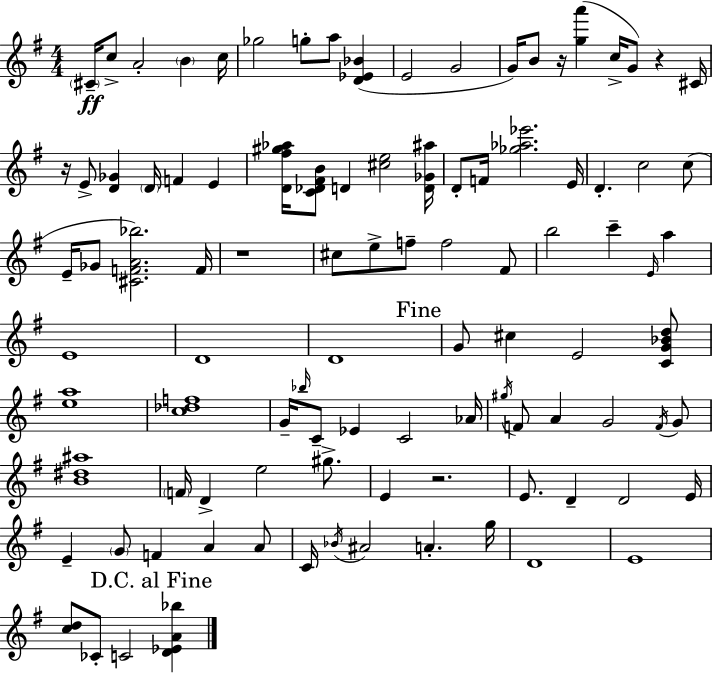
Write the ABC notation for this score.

X:1
T:
M:4/4
L:1/8
K:G
!ff!!tenuto!^C/2 !accent!=c .A4 B2 =c/2 | _g4 .=g a ([D_E_B]2 | E4 G4 | G/2) B z/2 ([ga']2 !accent!c/2 G) z2 ^C/2 |
z/2 !accent!E [D_G]2 D/2 =F2 E2 | [Df^g_a]/2 [C_DFB] =D2 [^ce]4 [=D_G^a]/2 | .D =F/2 [_g_a_e']6 =E/2 | .D3 c4 (c |
!tenuto!E/2 _G [^C=FA_b]6) =F/2 | z8 | ^c !accent!e !tenuto!=f =f4 ^F | b4 !tenuto!c'2 {E/2} a2 |
E8 | D8 | D8 "^Fine"| G ^c2 E4 [=CG_Bd] |
[ea]8 | [c_d=f]8 | !tenuto!G/2 {_b/2} !tenuto!C _E2 C4 _A/2 | {/^g/2} =F A2 =G4 {/=F/2} =G |
[B^d^a]8 | =F/2 !accent!D2 e4 !accent!^g3/2 | E2 z6 | E3/2 !tenuto!D2 D4 E/2 |
!tenuto!E2 G =F2 A2 A | C/2 {/_B/2} ^A4 .=A3 g/2 | D8 | E8 |
[cd] ._C =C4 [D_EA_b]2 "^D.C. al Fine"|]